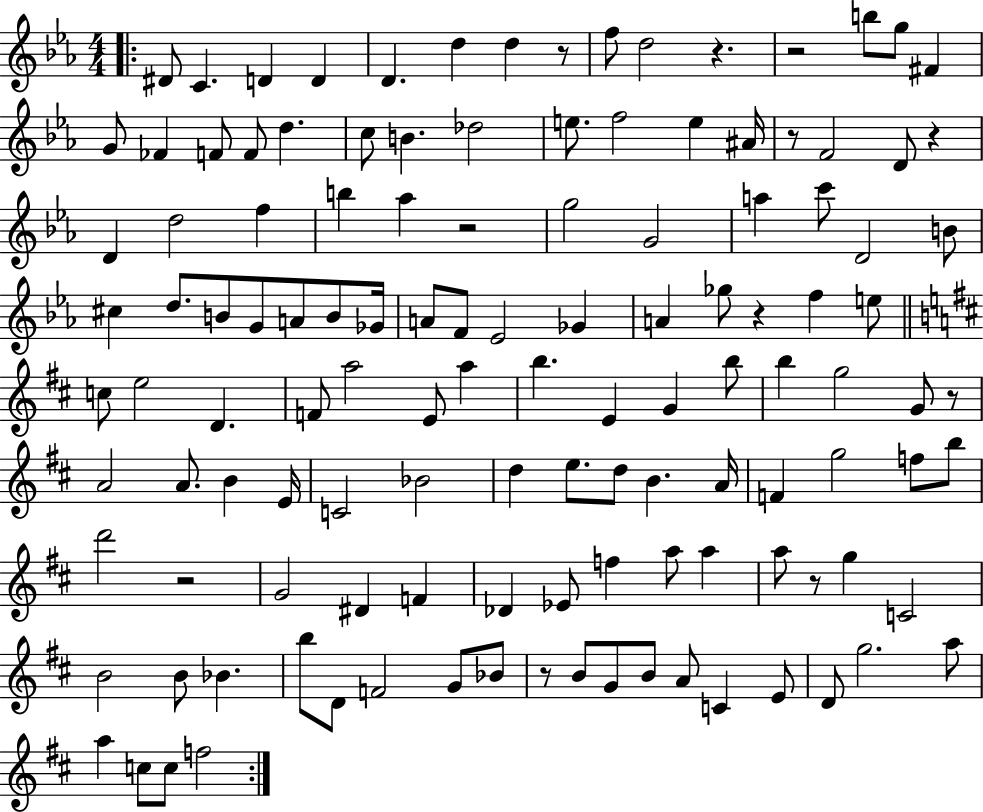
{
  \clef treble
  \numericTimeSignature
  \time 4/4
  \key ees \major
  \repeat volta 2 { \bar ".|:" dis'8 c'4. d'4 d'4 | d'4. d''4 d''4 r8 | f''8 d''2 r4. | r2 b''8 g''8 fis'4 | \break g'8 fes'4 f'8 f'8 d''4. | c''8 b'4. des''2 | e''8. f''2 e''4 ais'16 | r8 f'2 d'8 r4 | \break d'4 d''2 f''4 | b''4 aes''4 r2 | g''2 g'2 | a''4 c'''8 d'2 b'8 | \break cis''4 d''8. b'8 g'8 a'8 b'8 ges'16 | a'8 f'8 ees'2 ges'4 | a'4 ges''8 r4 f''4 e''8 | \bar "||" \break \key d \major c''8 e''2 d'4. | f'8 a''2 e'8 a''4 | b''4. e'4 g'4 b''8 | b''4 g''2 g'8 r8 | \break a'2 a'8. b'4 e'16 | c'2 bes'2 | d''4 e''8. d''8 b'4. a'16 | f'4 g''2 f''8 b''8 | \break d'''2 r2 | g'2 dis'4 f'4 | des'4 ees'8 f''4 a''8 a''4 | a''8 r8 g''4 c'2 | \break b'2 b'8 bes'4. | b''8 d'8 f'2 g'8 bes'8 | r8 b'8 g'8 b'8 a'8 c'4 e'8 | d'8 g''2. a''8 | \break a''4 c''8 c''8 f''2 | }
}